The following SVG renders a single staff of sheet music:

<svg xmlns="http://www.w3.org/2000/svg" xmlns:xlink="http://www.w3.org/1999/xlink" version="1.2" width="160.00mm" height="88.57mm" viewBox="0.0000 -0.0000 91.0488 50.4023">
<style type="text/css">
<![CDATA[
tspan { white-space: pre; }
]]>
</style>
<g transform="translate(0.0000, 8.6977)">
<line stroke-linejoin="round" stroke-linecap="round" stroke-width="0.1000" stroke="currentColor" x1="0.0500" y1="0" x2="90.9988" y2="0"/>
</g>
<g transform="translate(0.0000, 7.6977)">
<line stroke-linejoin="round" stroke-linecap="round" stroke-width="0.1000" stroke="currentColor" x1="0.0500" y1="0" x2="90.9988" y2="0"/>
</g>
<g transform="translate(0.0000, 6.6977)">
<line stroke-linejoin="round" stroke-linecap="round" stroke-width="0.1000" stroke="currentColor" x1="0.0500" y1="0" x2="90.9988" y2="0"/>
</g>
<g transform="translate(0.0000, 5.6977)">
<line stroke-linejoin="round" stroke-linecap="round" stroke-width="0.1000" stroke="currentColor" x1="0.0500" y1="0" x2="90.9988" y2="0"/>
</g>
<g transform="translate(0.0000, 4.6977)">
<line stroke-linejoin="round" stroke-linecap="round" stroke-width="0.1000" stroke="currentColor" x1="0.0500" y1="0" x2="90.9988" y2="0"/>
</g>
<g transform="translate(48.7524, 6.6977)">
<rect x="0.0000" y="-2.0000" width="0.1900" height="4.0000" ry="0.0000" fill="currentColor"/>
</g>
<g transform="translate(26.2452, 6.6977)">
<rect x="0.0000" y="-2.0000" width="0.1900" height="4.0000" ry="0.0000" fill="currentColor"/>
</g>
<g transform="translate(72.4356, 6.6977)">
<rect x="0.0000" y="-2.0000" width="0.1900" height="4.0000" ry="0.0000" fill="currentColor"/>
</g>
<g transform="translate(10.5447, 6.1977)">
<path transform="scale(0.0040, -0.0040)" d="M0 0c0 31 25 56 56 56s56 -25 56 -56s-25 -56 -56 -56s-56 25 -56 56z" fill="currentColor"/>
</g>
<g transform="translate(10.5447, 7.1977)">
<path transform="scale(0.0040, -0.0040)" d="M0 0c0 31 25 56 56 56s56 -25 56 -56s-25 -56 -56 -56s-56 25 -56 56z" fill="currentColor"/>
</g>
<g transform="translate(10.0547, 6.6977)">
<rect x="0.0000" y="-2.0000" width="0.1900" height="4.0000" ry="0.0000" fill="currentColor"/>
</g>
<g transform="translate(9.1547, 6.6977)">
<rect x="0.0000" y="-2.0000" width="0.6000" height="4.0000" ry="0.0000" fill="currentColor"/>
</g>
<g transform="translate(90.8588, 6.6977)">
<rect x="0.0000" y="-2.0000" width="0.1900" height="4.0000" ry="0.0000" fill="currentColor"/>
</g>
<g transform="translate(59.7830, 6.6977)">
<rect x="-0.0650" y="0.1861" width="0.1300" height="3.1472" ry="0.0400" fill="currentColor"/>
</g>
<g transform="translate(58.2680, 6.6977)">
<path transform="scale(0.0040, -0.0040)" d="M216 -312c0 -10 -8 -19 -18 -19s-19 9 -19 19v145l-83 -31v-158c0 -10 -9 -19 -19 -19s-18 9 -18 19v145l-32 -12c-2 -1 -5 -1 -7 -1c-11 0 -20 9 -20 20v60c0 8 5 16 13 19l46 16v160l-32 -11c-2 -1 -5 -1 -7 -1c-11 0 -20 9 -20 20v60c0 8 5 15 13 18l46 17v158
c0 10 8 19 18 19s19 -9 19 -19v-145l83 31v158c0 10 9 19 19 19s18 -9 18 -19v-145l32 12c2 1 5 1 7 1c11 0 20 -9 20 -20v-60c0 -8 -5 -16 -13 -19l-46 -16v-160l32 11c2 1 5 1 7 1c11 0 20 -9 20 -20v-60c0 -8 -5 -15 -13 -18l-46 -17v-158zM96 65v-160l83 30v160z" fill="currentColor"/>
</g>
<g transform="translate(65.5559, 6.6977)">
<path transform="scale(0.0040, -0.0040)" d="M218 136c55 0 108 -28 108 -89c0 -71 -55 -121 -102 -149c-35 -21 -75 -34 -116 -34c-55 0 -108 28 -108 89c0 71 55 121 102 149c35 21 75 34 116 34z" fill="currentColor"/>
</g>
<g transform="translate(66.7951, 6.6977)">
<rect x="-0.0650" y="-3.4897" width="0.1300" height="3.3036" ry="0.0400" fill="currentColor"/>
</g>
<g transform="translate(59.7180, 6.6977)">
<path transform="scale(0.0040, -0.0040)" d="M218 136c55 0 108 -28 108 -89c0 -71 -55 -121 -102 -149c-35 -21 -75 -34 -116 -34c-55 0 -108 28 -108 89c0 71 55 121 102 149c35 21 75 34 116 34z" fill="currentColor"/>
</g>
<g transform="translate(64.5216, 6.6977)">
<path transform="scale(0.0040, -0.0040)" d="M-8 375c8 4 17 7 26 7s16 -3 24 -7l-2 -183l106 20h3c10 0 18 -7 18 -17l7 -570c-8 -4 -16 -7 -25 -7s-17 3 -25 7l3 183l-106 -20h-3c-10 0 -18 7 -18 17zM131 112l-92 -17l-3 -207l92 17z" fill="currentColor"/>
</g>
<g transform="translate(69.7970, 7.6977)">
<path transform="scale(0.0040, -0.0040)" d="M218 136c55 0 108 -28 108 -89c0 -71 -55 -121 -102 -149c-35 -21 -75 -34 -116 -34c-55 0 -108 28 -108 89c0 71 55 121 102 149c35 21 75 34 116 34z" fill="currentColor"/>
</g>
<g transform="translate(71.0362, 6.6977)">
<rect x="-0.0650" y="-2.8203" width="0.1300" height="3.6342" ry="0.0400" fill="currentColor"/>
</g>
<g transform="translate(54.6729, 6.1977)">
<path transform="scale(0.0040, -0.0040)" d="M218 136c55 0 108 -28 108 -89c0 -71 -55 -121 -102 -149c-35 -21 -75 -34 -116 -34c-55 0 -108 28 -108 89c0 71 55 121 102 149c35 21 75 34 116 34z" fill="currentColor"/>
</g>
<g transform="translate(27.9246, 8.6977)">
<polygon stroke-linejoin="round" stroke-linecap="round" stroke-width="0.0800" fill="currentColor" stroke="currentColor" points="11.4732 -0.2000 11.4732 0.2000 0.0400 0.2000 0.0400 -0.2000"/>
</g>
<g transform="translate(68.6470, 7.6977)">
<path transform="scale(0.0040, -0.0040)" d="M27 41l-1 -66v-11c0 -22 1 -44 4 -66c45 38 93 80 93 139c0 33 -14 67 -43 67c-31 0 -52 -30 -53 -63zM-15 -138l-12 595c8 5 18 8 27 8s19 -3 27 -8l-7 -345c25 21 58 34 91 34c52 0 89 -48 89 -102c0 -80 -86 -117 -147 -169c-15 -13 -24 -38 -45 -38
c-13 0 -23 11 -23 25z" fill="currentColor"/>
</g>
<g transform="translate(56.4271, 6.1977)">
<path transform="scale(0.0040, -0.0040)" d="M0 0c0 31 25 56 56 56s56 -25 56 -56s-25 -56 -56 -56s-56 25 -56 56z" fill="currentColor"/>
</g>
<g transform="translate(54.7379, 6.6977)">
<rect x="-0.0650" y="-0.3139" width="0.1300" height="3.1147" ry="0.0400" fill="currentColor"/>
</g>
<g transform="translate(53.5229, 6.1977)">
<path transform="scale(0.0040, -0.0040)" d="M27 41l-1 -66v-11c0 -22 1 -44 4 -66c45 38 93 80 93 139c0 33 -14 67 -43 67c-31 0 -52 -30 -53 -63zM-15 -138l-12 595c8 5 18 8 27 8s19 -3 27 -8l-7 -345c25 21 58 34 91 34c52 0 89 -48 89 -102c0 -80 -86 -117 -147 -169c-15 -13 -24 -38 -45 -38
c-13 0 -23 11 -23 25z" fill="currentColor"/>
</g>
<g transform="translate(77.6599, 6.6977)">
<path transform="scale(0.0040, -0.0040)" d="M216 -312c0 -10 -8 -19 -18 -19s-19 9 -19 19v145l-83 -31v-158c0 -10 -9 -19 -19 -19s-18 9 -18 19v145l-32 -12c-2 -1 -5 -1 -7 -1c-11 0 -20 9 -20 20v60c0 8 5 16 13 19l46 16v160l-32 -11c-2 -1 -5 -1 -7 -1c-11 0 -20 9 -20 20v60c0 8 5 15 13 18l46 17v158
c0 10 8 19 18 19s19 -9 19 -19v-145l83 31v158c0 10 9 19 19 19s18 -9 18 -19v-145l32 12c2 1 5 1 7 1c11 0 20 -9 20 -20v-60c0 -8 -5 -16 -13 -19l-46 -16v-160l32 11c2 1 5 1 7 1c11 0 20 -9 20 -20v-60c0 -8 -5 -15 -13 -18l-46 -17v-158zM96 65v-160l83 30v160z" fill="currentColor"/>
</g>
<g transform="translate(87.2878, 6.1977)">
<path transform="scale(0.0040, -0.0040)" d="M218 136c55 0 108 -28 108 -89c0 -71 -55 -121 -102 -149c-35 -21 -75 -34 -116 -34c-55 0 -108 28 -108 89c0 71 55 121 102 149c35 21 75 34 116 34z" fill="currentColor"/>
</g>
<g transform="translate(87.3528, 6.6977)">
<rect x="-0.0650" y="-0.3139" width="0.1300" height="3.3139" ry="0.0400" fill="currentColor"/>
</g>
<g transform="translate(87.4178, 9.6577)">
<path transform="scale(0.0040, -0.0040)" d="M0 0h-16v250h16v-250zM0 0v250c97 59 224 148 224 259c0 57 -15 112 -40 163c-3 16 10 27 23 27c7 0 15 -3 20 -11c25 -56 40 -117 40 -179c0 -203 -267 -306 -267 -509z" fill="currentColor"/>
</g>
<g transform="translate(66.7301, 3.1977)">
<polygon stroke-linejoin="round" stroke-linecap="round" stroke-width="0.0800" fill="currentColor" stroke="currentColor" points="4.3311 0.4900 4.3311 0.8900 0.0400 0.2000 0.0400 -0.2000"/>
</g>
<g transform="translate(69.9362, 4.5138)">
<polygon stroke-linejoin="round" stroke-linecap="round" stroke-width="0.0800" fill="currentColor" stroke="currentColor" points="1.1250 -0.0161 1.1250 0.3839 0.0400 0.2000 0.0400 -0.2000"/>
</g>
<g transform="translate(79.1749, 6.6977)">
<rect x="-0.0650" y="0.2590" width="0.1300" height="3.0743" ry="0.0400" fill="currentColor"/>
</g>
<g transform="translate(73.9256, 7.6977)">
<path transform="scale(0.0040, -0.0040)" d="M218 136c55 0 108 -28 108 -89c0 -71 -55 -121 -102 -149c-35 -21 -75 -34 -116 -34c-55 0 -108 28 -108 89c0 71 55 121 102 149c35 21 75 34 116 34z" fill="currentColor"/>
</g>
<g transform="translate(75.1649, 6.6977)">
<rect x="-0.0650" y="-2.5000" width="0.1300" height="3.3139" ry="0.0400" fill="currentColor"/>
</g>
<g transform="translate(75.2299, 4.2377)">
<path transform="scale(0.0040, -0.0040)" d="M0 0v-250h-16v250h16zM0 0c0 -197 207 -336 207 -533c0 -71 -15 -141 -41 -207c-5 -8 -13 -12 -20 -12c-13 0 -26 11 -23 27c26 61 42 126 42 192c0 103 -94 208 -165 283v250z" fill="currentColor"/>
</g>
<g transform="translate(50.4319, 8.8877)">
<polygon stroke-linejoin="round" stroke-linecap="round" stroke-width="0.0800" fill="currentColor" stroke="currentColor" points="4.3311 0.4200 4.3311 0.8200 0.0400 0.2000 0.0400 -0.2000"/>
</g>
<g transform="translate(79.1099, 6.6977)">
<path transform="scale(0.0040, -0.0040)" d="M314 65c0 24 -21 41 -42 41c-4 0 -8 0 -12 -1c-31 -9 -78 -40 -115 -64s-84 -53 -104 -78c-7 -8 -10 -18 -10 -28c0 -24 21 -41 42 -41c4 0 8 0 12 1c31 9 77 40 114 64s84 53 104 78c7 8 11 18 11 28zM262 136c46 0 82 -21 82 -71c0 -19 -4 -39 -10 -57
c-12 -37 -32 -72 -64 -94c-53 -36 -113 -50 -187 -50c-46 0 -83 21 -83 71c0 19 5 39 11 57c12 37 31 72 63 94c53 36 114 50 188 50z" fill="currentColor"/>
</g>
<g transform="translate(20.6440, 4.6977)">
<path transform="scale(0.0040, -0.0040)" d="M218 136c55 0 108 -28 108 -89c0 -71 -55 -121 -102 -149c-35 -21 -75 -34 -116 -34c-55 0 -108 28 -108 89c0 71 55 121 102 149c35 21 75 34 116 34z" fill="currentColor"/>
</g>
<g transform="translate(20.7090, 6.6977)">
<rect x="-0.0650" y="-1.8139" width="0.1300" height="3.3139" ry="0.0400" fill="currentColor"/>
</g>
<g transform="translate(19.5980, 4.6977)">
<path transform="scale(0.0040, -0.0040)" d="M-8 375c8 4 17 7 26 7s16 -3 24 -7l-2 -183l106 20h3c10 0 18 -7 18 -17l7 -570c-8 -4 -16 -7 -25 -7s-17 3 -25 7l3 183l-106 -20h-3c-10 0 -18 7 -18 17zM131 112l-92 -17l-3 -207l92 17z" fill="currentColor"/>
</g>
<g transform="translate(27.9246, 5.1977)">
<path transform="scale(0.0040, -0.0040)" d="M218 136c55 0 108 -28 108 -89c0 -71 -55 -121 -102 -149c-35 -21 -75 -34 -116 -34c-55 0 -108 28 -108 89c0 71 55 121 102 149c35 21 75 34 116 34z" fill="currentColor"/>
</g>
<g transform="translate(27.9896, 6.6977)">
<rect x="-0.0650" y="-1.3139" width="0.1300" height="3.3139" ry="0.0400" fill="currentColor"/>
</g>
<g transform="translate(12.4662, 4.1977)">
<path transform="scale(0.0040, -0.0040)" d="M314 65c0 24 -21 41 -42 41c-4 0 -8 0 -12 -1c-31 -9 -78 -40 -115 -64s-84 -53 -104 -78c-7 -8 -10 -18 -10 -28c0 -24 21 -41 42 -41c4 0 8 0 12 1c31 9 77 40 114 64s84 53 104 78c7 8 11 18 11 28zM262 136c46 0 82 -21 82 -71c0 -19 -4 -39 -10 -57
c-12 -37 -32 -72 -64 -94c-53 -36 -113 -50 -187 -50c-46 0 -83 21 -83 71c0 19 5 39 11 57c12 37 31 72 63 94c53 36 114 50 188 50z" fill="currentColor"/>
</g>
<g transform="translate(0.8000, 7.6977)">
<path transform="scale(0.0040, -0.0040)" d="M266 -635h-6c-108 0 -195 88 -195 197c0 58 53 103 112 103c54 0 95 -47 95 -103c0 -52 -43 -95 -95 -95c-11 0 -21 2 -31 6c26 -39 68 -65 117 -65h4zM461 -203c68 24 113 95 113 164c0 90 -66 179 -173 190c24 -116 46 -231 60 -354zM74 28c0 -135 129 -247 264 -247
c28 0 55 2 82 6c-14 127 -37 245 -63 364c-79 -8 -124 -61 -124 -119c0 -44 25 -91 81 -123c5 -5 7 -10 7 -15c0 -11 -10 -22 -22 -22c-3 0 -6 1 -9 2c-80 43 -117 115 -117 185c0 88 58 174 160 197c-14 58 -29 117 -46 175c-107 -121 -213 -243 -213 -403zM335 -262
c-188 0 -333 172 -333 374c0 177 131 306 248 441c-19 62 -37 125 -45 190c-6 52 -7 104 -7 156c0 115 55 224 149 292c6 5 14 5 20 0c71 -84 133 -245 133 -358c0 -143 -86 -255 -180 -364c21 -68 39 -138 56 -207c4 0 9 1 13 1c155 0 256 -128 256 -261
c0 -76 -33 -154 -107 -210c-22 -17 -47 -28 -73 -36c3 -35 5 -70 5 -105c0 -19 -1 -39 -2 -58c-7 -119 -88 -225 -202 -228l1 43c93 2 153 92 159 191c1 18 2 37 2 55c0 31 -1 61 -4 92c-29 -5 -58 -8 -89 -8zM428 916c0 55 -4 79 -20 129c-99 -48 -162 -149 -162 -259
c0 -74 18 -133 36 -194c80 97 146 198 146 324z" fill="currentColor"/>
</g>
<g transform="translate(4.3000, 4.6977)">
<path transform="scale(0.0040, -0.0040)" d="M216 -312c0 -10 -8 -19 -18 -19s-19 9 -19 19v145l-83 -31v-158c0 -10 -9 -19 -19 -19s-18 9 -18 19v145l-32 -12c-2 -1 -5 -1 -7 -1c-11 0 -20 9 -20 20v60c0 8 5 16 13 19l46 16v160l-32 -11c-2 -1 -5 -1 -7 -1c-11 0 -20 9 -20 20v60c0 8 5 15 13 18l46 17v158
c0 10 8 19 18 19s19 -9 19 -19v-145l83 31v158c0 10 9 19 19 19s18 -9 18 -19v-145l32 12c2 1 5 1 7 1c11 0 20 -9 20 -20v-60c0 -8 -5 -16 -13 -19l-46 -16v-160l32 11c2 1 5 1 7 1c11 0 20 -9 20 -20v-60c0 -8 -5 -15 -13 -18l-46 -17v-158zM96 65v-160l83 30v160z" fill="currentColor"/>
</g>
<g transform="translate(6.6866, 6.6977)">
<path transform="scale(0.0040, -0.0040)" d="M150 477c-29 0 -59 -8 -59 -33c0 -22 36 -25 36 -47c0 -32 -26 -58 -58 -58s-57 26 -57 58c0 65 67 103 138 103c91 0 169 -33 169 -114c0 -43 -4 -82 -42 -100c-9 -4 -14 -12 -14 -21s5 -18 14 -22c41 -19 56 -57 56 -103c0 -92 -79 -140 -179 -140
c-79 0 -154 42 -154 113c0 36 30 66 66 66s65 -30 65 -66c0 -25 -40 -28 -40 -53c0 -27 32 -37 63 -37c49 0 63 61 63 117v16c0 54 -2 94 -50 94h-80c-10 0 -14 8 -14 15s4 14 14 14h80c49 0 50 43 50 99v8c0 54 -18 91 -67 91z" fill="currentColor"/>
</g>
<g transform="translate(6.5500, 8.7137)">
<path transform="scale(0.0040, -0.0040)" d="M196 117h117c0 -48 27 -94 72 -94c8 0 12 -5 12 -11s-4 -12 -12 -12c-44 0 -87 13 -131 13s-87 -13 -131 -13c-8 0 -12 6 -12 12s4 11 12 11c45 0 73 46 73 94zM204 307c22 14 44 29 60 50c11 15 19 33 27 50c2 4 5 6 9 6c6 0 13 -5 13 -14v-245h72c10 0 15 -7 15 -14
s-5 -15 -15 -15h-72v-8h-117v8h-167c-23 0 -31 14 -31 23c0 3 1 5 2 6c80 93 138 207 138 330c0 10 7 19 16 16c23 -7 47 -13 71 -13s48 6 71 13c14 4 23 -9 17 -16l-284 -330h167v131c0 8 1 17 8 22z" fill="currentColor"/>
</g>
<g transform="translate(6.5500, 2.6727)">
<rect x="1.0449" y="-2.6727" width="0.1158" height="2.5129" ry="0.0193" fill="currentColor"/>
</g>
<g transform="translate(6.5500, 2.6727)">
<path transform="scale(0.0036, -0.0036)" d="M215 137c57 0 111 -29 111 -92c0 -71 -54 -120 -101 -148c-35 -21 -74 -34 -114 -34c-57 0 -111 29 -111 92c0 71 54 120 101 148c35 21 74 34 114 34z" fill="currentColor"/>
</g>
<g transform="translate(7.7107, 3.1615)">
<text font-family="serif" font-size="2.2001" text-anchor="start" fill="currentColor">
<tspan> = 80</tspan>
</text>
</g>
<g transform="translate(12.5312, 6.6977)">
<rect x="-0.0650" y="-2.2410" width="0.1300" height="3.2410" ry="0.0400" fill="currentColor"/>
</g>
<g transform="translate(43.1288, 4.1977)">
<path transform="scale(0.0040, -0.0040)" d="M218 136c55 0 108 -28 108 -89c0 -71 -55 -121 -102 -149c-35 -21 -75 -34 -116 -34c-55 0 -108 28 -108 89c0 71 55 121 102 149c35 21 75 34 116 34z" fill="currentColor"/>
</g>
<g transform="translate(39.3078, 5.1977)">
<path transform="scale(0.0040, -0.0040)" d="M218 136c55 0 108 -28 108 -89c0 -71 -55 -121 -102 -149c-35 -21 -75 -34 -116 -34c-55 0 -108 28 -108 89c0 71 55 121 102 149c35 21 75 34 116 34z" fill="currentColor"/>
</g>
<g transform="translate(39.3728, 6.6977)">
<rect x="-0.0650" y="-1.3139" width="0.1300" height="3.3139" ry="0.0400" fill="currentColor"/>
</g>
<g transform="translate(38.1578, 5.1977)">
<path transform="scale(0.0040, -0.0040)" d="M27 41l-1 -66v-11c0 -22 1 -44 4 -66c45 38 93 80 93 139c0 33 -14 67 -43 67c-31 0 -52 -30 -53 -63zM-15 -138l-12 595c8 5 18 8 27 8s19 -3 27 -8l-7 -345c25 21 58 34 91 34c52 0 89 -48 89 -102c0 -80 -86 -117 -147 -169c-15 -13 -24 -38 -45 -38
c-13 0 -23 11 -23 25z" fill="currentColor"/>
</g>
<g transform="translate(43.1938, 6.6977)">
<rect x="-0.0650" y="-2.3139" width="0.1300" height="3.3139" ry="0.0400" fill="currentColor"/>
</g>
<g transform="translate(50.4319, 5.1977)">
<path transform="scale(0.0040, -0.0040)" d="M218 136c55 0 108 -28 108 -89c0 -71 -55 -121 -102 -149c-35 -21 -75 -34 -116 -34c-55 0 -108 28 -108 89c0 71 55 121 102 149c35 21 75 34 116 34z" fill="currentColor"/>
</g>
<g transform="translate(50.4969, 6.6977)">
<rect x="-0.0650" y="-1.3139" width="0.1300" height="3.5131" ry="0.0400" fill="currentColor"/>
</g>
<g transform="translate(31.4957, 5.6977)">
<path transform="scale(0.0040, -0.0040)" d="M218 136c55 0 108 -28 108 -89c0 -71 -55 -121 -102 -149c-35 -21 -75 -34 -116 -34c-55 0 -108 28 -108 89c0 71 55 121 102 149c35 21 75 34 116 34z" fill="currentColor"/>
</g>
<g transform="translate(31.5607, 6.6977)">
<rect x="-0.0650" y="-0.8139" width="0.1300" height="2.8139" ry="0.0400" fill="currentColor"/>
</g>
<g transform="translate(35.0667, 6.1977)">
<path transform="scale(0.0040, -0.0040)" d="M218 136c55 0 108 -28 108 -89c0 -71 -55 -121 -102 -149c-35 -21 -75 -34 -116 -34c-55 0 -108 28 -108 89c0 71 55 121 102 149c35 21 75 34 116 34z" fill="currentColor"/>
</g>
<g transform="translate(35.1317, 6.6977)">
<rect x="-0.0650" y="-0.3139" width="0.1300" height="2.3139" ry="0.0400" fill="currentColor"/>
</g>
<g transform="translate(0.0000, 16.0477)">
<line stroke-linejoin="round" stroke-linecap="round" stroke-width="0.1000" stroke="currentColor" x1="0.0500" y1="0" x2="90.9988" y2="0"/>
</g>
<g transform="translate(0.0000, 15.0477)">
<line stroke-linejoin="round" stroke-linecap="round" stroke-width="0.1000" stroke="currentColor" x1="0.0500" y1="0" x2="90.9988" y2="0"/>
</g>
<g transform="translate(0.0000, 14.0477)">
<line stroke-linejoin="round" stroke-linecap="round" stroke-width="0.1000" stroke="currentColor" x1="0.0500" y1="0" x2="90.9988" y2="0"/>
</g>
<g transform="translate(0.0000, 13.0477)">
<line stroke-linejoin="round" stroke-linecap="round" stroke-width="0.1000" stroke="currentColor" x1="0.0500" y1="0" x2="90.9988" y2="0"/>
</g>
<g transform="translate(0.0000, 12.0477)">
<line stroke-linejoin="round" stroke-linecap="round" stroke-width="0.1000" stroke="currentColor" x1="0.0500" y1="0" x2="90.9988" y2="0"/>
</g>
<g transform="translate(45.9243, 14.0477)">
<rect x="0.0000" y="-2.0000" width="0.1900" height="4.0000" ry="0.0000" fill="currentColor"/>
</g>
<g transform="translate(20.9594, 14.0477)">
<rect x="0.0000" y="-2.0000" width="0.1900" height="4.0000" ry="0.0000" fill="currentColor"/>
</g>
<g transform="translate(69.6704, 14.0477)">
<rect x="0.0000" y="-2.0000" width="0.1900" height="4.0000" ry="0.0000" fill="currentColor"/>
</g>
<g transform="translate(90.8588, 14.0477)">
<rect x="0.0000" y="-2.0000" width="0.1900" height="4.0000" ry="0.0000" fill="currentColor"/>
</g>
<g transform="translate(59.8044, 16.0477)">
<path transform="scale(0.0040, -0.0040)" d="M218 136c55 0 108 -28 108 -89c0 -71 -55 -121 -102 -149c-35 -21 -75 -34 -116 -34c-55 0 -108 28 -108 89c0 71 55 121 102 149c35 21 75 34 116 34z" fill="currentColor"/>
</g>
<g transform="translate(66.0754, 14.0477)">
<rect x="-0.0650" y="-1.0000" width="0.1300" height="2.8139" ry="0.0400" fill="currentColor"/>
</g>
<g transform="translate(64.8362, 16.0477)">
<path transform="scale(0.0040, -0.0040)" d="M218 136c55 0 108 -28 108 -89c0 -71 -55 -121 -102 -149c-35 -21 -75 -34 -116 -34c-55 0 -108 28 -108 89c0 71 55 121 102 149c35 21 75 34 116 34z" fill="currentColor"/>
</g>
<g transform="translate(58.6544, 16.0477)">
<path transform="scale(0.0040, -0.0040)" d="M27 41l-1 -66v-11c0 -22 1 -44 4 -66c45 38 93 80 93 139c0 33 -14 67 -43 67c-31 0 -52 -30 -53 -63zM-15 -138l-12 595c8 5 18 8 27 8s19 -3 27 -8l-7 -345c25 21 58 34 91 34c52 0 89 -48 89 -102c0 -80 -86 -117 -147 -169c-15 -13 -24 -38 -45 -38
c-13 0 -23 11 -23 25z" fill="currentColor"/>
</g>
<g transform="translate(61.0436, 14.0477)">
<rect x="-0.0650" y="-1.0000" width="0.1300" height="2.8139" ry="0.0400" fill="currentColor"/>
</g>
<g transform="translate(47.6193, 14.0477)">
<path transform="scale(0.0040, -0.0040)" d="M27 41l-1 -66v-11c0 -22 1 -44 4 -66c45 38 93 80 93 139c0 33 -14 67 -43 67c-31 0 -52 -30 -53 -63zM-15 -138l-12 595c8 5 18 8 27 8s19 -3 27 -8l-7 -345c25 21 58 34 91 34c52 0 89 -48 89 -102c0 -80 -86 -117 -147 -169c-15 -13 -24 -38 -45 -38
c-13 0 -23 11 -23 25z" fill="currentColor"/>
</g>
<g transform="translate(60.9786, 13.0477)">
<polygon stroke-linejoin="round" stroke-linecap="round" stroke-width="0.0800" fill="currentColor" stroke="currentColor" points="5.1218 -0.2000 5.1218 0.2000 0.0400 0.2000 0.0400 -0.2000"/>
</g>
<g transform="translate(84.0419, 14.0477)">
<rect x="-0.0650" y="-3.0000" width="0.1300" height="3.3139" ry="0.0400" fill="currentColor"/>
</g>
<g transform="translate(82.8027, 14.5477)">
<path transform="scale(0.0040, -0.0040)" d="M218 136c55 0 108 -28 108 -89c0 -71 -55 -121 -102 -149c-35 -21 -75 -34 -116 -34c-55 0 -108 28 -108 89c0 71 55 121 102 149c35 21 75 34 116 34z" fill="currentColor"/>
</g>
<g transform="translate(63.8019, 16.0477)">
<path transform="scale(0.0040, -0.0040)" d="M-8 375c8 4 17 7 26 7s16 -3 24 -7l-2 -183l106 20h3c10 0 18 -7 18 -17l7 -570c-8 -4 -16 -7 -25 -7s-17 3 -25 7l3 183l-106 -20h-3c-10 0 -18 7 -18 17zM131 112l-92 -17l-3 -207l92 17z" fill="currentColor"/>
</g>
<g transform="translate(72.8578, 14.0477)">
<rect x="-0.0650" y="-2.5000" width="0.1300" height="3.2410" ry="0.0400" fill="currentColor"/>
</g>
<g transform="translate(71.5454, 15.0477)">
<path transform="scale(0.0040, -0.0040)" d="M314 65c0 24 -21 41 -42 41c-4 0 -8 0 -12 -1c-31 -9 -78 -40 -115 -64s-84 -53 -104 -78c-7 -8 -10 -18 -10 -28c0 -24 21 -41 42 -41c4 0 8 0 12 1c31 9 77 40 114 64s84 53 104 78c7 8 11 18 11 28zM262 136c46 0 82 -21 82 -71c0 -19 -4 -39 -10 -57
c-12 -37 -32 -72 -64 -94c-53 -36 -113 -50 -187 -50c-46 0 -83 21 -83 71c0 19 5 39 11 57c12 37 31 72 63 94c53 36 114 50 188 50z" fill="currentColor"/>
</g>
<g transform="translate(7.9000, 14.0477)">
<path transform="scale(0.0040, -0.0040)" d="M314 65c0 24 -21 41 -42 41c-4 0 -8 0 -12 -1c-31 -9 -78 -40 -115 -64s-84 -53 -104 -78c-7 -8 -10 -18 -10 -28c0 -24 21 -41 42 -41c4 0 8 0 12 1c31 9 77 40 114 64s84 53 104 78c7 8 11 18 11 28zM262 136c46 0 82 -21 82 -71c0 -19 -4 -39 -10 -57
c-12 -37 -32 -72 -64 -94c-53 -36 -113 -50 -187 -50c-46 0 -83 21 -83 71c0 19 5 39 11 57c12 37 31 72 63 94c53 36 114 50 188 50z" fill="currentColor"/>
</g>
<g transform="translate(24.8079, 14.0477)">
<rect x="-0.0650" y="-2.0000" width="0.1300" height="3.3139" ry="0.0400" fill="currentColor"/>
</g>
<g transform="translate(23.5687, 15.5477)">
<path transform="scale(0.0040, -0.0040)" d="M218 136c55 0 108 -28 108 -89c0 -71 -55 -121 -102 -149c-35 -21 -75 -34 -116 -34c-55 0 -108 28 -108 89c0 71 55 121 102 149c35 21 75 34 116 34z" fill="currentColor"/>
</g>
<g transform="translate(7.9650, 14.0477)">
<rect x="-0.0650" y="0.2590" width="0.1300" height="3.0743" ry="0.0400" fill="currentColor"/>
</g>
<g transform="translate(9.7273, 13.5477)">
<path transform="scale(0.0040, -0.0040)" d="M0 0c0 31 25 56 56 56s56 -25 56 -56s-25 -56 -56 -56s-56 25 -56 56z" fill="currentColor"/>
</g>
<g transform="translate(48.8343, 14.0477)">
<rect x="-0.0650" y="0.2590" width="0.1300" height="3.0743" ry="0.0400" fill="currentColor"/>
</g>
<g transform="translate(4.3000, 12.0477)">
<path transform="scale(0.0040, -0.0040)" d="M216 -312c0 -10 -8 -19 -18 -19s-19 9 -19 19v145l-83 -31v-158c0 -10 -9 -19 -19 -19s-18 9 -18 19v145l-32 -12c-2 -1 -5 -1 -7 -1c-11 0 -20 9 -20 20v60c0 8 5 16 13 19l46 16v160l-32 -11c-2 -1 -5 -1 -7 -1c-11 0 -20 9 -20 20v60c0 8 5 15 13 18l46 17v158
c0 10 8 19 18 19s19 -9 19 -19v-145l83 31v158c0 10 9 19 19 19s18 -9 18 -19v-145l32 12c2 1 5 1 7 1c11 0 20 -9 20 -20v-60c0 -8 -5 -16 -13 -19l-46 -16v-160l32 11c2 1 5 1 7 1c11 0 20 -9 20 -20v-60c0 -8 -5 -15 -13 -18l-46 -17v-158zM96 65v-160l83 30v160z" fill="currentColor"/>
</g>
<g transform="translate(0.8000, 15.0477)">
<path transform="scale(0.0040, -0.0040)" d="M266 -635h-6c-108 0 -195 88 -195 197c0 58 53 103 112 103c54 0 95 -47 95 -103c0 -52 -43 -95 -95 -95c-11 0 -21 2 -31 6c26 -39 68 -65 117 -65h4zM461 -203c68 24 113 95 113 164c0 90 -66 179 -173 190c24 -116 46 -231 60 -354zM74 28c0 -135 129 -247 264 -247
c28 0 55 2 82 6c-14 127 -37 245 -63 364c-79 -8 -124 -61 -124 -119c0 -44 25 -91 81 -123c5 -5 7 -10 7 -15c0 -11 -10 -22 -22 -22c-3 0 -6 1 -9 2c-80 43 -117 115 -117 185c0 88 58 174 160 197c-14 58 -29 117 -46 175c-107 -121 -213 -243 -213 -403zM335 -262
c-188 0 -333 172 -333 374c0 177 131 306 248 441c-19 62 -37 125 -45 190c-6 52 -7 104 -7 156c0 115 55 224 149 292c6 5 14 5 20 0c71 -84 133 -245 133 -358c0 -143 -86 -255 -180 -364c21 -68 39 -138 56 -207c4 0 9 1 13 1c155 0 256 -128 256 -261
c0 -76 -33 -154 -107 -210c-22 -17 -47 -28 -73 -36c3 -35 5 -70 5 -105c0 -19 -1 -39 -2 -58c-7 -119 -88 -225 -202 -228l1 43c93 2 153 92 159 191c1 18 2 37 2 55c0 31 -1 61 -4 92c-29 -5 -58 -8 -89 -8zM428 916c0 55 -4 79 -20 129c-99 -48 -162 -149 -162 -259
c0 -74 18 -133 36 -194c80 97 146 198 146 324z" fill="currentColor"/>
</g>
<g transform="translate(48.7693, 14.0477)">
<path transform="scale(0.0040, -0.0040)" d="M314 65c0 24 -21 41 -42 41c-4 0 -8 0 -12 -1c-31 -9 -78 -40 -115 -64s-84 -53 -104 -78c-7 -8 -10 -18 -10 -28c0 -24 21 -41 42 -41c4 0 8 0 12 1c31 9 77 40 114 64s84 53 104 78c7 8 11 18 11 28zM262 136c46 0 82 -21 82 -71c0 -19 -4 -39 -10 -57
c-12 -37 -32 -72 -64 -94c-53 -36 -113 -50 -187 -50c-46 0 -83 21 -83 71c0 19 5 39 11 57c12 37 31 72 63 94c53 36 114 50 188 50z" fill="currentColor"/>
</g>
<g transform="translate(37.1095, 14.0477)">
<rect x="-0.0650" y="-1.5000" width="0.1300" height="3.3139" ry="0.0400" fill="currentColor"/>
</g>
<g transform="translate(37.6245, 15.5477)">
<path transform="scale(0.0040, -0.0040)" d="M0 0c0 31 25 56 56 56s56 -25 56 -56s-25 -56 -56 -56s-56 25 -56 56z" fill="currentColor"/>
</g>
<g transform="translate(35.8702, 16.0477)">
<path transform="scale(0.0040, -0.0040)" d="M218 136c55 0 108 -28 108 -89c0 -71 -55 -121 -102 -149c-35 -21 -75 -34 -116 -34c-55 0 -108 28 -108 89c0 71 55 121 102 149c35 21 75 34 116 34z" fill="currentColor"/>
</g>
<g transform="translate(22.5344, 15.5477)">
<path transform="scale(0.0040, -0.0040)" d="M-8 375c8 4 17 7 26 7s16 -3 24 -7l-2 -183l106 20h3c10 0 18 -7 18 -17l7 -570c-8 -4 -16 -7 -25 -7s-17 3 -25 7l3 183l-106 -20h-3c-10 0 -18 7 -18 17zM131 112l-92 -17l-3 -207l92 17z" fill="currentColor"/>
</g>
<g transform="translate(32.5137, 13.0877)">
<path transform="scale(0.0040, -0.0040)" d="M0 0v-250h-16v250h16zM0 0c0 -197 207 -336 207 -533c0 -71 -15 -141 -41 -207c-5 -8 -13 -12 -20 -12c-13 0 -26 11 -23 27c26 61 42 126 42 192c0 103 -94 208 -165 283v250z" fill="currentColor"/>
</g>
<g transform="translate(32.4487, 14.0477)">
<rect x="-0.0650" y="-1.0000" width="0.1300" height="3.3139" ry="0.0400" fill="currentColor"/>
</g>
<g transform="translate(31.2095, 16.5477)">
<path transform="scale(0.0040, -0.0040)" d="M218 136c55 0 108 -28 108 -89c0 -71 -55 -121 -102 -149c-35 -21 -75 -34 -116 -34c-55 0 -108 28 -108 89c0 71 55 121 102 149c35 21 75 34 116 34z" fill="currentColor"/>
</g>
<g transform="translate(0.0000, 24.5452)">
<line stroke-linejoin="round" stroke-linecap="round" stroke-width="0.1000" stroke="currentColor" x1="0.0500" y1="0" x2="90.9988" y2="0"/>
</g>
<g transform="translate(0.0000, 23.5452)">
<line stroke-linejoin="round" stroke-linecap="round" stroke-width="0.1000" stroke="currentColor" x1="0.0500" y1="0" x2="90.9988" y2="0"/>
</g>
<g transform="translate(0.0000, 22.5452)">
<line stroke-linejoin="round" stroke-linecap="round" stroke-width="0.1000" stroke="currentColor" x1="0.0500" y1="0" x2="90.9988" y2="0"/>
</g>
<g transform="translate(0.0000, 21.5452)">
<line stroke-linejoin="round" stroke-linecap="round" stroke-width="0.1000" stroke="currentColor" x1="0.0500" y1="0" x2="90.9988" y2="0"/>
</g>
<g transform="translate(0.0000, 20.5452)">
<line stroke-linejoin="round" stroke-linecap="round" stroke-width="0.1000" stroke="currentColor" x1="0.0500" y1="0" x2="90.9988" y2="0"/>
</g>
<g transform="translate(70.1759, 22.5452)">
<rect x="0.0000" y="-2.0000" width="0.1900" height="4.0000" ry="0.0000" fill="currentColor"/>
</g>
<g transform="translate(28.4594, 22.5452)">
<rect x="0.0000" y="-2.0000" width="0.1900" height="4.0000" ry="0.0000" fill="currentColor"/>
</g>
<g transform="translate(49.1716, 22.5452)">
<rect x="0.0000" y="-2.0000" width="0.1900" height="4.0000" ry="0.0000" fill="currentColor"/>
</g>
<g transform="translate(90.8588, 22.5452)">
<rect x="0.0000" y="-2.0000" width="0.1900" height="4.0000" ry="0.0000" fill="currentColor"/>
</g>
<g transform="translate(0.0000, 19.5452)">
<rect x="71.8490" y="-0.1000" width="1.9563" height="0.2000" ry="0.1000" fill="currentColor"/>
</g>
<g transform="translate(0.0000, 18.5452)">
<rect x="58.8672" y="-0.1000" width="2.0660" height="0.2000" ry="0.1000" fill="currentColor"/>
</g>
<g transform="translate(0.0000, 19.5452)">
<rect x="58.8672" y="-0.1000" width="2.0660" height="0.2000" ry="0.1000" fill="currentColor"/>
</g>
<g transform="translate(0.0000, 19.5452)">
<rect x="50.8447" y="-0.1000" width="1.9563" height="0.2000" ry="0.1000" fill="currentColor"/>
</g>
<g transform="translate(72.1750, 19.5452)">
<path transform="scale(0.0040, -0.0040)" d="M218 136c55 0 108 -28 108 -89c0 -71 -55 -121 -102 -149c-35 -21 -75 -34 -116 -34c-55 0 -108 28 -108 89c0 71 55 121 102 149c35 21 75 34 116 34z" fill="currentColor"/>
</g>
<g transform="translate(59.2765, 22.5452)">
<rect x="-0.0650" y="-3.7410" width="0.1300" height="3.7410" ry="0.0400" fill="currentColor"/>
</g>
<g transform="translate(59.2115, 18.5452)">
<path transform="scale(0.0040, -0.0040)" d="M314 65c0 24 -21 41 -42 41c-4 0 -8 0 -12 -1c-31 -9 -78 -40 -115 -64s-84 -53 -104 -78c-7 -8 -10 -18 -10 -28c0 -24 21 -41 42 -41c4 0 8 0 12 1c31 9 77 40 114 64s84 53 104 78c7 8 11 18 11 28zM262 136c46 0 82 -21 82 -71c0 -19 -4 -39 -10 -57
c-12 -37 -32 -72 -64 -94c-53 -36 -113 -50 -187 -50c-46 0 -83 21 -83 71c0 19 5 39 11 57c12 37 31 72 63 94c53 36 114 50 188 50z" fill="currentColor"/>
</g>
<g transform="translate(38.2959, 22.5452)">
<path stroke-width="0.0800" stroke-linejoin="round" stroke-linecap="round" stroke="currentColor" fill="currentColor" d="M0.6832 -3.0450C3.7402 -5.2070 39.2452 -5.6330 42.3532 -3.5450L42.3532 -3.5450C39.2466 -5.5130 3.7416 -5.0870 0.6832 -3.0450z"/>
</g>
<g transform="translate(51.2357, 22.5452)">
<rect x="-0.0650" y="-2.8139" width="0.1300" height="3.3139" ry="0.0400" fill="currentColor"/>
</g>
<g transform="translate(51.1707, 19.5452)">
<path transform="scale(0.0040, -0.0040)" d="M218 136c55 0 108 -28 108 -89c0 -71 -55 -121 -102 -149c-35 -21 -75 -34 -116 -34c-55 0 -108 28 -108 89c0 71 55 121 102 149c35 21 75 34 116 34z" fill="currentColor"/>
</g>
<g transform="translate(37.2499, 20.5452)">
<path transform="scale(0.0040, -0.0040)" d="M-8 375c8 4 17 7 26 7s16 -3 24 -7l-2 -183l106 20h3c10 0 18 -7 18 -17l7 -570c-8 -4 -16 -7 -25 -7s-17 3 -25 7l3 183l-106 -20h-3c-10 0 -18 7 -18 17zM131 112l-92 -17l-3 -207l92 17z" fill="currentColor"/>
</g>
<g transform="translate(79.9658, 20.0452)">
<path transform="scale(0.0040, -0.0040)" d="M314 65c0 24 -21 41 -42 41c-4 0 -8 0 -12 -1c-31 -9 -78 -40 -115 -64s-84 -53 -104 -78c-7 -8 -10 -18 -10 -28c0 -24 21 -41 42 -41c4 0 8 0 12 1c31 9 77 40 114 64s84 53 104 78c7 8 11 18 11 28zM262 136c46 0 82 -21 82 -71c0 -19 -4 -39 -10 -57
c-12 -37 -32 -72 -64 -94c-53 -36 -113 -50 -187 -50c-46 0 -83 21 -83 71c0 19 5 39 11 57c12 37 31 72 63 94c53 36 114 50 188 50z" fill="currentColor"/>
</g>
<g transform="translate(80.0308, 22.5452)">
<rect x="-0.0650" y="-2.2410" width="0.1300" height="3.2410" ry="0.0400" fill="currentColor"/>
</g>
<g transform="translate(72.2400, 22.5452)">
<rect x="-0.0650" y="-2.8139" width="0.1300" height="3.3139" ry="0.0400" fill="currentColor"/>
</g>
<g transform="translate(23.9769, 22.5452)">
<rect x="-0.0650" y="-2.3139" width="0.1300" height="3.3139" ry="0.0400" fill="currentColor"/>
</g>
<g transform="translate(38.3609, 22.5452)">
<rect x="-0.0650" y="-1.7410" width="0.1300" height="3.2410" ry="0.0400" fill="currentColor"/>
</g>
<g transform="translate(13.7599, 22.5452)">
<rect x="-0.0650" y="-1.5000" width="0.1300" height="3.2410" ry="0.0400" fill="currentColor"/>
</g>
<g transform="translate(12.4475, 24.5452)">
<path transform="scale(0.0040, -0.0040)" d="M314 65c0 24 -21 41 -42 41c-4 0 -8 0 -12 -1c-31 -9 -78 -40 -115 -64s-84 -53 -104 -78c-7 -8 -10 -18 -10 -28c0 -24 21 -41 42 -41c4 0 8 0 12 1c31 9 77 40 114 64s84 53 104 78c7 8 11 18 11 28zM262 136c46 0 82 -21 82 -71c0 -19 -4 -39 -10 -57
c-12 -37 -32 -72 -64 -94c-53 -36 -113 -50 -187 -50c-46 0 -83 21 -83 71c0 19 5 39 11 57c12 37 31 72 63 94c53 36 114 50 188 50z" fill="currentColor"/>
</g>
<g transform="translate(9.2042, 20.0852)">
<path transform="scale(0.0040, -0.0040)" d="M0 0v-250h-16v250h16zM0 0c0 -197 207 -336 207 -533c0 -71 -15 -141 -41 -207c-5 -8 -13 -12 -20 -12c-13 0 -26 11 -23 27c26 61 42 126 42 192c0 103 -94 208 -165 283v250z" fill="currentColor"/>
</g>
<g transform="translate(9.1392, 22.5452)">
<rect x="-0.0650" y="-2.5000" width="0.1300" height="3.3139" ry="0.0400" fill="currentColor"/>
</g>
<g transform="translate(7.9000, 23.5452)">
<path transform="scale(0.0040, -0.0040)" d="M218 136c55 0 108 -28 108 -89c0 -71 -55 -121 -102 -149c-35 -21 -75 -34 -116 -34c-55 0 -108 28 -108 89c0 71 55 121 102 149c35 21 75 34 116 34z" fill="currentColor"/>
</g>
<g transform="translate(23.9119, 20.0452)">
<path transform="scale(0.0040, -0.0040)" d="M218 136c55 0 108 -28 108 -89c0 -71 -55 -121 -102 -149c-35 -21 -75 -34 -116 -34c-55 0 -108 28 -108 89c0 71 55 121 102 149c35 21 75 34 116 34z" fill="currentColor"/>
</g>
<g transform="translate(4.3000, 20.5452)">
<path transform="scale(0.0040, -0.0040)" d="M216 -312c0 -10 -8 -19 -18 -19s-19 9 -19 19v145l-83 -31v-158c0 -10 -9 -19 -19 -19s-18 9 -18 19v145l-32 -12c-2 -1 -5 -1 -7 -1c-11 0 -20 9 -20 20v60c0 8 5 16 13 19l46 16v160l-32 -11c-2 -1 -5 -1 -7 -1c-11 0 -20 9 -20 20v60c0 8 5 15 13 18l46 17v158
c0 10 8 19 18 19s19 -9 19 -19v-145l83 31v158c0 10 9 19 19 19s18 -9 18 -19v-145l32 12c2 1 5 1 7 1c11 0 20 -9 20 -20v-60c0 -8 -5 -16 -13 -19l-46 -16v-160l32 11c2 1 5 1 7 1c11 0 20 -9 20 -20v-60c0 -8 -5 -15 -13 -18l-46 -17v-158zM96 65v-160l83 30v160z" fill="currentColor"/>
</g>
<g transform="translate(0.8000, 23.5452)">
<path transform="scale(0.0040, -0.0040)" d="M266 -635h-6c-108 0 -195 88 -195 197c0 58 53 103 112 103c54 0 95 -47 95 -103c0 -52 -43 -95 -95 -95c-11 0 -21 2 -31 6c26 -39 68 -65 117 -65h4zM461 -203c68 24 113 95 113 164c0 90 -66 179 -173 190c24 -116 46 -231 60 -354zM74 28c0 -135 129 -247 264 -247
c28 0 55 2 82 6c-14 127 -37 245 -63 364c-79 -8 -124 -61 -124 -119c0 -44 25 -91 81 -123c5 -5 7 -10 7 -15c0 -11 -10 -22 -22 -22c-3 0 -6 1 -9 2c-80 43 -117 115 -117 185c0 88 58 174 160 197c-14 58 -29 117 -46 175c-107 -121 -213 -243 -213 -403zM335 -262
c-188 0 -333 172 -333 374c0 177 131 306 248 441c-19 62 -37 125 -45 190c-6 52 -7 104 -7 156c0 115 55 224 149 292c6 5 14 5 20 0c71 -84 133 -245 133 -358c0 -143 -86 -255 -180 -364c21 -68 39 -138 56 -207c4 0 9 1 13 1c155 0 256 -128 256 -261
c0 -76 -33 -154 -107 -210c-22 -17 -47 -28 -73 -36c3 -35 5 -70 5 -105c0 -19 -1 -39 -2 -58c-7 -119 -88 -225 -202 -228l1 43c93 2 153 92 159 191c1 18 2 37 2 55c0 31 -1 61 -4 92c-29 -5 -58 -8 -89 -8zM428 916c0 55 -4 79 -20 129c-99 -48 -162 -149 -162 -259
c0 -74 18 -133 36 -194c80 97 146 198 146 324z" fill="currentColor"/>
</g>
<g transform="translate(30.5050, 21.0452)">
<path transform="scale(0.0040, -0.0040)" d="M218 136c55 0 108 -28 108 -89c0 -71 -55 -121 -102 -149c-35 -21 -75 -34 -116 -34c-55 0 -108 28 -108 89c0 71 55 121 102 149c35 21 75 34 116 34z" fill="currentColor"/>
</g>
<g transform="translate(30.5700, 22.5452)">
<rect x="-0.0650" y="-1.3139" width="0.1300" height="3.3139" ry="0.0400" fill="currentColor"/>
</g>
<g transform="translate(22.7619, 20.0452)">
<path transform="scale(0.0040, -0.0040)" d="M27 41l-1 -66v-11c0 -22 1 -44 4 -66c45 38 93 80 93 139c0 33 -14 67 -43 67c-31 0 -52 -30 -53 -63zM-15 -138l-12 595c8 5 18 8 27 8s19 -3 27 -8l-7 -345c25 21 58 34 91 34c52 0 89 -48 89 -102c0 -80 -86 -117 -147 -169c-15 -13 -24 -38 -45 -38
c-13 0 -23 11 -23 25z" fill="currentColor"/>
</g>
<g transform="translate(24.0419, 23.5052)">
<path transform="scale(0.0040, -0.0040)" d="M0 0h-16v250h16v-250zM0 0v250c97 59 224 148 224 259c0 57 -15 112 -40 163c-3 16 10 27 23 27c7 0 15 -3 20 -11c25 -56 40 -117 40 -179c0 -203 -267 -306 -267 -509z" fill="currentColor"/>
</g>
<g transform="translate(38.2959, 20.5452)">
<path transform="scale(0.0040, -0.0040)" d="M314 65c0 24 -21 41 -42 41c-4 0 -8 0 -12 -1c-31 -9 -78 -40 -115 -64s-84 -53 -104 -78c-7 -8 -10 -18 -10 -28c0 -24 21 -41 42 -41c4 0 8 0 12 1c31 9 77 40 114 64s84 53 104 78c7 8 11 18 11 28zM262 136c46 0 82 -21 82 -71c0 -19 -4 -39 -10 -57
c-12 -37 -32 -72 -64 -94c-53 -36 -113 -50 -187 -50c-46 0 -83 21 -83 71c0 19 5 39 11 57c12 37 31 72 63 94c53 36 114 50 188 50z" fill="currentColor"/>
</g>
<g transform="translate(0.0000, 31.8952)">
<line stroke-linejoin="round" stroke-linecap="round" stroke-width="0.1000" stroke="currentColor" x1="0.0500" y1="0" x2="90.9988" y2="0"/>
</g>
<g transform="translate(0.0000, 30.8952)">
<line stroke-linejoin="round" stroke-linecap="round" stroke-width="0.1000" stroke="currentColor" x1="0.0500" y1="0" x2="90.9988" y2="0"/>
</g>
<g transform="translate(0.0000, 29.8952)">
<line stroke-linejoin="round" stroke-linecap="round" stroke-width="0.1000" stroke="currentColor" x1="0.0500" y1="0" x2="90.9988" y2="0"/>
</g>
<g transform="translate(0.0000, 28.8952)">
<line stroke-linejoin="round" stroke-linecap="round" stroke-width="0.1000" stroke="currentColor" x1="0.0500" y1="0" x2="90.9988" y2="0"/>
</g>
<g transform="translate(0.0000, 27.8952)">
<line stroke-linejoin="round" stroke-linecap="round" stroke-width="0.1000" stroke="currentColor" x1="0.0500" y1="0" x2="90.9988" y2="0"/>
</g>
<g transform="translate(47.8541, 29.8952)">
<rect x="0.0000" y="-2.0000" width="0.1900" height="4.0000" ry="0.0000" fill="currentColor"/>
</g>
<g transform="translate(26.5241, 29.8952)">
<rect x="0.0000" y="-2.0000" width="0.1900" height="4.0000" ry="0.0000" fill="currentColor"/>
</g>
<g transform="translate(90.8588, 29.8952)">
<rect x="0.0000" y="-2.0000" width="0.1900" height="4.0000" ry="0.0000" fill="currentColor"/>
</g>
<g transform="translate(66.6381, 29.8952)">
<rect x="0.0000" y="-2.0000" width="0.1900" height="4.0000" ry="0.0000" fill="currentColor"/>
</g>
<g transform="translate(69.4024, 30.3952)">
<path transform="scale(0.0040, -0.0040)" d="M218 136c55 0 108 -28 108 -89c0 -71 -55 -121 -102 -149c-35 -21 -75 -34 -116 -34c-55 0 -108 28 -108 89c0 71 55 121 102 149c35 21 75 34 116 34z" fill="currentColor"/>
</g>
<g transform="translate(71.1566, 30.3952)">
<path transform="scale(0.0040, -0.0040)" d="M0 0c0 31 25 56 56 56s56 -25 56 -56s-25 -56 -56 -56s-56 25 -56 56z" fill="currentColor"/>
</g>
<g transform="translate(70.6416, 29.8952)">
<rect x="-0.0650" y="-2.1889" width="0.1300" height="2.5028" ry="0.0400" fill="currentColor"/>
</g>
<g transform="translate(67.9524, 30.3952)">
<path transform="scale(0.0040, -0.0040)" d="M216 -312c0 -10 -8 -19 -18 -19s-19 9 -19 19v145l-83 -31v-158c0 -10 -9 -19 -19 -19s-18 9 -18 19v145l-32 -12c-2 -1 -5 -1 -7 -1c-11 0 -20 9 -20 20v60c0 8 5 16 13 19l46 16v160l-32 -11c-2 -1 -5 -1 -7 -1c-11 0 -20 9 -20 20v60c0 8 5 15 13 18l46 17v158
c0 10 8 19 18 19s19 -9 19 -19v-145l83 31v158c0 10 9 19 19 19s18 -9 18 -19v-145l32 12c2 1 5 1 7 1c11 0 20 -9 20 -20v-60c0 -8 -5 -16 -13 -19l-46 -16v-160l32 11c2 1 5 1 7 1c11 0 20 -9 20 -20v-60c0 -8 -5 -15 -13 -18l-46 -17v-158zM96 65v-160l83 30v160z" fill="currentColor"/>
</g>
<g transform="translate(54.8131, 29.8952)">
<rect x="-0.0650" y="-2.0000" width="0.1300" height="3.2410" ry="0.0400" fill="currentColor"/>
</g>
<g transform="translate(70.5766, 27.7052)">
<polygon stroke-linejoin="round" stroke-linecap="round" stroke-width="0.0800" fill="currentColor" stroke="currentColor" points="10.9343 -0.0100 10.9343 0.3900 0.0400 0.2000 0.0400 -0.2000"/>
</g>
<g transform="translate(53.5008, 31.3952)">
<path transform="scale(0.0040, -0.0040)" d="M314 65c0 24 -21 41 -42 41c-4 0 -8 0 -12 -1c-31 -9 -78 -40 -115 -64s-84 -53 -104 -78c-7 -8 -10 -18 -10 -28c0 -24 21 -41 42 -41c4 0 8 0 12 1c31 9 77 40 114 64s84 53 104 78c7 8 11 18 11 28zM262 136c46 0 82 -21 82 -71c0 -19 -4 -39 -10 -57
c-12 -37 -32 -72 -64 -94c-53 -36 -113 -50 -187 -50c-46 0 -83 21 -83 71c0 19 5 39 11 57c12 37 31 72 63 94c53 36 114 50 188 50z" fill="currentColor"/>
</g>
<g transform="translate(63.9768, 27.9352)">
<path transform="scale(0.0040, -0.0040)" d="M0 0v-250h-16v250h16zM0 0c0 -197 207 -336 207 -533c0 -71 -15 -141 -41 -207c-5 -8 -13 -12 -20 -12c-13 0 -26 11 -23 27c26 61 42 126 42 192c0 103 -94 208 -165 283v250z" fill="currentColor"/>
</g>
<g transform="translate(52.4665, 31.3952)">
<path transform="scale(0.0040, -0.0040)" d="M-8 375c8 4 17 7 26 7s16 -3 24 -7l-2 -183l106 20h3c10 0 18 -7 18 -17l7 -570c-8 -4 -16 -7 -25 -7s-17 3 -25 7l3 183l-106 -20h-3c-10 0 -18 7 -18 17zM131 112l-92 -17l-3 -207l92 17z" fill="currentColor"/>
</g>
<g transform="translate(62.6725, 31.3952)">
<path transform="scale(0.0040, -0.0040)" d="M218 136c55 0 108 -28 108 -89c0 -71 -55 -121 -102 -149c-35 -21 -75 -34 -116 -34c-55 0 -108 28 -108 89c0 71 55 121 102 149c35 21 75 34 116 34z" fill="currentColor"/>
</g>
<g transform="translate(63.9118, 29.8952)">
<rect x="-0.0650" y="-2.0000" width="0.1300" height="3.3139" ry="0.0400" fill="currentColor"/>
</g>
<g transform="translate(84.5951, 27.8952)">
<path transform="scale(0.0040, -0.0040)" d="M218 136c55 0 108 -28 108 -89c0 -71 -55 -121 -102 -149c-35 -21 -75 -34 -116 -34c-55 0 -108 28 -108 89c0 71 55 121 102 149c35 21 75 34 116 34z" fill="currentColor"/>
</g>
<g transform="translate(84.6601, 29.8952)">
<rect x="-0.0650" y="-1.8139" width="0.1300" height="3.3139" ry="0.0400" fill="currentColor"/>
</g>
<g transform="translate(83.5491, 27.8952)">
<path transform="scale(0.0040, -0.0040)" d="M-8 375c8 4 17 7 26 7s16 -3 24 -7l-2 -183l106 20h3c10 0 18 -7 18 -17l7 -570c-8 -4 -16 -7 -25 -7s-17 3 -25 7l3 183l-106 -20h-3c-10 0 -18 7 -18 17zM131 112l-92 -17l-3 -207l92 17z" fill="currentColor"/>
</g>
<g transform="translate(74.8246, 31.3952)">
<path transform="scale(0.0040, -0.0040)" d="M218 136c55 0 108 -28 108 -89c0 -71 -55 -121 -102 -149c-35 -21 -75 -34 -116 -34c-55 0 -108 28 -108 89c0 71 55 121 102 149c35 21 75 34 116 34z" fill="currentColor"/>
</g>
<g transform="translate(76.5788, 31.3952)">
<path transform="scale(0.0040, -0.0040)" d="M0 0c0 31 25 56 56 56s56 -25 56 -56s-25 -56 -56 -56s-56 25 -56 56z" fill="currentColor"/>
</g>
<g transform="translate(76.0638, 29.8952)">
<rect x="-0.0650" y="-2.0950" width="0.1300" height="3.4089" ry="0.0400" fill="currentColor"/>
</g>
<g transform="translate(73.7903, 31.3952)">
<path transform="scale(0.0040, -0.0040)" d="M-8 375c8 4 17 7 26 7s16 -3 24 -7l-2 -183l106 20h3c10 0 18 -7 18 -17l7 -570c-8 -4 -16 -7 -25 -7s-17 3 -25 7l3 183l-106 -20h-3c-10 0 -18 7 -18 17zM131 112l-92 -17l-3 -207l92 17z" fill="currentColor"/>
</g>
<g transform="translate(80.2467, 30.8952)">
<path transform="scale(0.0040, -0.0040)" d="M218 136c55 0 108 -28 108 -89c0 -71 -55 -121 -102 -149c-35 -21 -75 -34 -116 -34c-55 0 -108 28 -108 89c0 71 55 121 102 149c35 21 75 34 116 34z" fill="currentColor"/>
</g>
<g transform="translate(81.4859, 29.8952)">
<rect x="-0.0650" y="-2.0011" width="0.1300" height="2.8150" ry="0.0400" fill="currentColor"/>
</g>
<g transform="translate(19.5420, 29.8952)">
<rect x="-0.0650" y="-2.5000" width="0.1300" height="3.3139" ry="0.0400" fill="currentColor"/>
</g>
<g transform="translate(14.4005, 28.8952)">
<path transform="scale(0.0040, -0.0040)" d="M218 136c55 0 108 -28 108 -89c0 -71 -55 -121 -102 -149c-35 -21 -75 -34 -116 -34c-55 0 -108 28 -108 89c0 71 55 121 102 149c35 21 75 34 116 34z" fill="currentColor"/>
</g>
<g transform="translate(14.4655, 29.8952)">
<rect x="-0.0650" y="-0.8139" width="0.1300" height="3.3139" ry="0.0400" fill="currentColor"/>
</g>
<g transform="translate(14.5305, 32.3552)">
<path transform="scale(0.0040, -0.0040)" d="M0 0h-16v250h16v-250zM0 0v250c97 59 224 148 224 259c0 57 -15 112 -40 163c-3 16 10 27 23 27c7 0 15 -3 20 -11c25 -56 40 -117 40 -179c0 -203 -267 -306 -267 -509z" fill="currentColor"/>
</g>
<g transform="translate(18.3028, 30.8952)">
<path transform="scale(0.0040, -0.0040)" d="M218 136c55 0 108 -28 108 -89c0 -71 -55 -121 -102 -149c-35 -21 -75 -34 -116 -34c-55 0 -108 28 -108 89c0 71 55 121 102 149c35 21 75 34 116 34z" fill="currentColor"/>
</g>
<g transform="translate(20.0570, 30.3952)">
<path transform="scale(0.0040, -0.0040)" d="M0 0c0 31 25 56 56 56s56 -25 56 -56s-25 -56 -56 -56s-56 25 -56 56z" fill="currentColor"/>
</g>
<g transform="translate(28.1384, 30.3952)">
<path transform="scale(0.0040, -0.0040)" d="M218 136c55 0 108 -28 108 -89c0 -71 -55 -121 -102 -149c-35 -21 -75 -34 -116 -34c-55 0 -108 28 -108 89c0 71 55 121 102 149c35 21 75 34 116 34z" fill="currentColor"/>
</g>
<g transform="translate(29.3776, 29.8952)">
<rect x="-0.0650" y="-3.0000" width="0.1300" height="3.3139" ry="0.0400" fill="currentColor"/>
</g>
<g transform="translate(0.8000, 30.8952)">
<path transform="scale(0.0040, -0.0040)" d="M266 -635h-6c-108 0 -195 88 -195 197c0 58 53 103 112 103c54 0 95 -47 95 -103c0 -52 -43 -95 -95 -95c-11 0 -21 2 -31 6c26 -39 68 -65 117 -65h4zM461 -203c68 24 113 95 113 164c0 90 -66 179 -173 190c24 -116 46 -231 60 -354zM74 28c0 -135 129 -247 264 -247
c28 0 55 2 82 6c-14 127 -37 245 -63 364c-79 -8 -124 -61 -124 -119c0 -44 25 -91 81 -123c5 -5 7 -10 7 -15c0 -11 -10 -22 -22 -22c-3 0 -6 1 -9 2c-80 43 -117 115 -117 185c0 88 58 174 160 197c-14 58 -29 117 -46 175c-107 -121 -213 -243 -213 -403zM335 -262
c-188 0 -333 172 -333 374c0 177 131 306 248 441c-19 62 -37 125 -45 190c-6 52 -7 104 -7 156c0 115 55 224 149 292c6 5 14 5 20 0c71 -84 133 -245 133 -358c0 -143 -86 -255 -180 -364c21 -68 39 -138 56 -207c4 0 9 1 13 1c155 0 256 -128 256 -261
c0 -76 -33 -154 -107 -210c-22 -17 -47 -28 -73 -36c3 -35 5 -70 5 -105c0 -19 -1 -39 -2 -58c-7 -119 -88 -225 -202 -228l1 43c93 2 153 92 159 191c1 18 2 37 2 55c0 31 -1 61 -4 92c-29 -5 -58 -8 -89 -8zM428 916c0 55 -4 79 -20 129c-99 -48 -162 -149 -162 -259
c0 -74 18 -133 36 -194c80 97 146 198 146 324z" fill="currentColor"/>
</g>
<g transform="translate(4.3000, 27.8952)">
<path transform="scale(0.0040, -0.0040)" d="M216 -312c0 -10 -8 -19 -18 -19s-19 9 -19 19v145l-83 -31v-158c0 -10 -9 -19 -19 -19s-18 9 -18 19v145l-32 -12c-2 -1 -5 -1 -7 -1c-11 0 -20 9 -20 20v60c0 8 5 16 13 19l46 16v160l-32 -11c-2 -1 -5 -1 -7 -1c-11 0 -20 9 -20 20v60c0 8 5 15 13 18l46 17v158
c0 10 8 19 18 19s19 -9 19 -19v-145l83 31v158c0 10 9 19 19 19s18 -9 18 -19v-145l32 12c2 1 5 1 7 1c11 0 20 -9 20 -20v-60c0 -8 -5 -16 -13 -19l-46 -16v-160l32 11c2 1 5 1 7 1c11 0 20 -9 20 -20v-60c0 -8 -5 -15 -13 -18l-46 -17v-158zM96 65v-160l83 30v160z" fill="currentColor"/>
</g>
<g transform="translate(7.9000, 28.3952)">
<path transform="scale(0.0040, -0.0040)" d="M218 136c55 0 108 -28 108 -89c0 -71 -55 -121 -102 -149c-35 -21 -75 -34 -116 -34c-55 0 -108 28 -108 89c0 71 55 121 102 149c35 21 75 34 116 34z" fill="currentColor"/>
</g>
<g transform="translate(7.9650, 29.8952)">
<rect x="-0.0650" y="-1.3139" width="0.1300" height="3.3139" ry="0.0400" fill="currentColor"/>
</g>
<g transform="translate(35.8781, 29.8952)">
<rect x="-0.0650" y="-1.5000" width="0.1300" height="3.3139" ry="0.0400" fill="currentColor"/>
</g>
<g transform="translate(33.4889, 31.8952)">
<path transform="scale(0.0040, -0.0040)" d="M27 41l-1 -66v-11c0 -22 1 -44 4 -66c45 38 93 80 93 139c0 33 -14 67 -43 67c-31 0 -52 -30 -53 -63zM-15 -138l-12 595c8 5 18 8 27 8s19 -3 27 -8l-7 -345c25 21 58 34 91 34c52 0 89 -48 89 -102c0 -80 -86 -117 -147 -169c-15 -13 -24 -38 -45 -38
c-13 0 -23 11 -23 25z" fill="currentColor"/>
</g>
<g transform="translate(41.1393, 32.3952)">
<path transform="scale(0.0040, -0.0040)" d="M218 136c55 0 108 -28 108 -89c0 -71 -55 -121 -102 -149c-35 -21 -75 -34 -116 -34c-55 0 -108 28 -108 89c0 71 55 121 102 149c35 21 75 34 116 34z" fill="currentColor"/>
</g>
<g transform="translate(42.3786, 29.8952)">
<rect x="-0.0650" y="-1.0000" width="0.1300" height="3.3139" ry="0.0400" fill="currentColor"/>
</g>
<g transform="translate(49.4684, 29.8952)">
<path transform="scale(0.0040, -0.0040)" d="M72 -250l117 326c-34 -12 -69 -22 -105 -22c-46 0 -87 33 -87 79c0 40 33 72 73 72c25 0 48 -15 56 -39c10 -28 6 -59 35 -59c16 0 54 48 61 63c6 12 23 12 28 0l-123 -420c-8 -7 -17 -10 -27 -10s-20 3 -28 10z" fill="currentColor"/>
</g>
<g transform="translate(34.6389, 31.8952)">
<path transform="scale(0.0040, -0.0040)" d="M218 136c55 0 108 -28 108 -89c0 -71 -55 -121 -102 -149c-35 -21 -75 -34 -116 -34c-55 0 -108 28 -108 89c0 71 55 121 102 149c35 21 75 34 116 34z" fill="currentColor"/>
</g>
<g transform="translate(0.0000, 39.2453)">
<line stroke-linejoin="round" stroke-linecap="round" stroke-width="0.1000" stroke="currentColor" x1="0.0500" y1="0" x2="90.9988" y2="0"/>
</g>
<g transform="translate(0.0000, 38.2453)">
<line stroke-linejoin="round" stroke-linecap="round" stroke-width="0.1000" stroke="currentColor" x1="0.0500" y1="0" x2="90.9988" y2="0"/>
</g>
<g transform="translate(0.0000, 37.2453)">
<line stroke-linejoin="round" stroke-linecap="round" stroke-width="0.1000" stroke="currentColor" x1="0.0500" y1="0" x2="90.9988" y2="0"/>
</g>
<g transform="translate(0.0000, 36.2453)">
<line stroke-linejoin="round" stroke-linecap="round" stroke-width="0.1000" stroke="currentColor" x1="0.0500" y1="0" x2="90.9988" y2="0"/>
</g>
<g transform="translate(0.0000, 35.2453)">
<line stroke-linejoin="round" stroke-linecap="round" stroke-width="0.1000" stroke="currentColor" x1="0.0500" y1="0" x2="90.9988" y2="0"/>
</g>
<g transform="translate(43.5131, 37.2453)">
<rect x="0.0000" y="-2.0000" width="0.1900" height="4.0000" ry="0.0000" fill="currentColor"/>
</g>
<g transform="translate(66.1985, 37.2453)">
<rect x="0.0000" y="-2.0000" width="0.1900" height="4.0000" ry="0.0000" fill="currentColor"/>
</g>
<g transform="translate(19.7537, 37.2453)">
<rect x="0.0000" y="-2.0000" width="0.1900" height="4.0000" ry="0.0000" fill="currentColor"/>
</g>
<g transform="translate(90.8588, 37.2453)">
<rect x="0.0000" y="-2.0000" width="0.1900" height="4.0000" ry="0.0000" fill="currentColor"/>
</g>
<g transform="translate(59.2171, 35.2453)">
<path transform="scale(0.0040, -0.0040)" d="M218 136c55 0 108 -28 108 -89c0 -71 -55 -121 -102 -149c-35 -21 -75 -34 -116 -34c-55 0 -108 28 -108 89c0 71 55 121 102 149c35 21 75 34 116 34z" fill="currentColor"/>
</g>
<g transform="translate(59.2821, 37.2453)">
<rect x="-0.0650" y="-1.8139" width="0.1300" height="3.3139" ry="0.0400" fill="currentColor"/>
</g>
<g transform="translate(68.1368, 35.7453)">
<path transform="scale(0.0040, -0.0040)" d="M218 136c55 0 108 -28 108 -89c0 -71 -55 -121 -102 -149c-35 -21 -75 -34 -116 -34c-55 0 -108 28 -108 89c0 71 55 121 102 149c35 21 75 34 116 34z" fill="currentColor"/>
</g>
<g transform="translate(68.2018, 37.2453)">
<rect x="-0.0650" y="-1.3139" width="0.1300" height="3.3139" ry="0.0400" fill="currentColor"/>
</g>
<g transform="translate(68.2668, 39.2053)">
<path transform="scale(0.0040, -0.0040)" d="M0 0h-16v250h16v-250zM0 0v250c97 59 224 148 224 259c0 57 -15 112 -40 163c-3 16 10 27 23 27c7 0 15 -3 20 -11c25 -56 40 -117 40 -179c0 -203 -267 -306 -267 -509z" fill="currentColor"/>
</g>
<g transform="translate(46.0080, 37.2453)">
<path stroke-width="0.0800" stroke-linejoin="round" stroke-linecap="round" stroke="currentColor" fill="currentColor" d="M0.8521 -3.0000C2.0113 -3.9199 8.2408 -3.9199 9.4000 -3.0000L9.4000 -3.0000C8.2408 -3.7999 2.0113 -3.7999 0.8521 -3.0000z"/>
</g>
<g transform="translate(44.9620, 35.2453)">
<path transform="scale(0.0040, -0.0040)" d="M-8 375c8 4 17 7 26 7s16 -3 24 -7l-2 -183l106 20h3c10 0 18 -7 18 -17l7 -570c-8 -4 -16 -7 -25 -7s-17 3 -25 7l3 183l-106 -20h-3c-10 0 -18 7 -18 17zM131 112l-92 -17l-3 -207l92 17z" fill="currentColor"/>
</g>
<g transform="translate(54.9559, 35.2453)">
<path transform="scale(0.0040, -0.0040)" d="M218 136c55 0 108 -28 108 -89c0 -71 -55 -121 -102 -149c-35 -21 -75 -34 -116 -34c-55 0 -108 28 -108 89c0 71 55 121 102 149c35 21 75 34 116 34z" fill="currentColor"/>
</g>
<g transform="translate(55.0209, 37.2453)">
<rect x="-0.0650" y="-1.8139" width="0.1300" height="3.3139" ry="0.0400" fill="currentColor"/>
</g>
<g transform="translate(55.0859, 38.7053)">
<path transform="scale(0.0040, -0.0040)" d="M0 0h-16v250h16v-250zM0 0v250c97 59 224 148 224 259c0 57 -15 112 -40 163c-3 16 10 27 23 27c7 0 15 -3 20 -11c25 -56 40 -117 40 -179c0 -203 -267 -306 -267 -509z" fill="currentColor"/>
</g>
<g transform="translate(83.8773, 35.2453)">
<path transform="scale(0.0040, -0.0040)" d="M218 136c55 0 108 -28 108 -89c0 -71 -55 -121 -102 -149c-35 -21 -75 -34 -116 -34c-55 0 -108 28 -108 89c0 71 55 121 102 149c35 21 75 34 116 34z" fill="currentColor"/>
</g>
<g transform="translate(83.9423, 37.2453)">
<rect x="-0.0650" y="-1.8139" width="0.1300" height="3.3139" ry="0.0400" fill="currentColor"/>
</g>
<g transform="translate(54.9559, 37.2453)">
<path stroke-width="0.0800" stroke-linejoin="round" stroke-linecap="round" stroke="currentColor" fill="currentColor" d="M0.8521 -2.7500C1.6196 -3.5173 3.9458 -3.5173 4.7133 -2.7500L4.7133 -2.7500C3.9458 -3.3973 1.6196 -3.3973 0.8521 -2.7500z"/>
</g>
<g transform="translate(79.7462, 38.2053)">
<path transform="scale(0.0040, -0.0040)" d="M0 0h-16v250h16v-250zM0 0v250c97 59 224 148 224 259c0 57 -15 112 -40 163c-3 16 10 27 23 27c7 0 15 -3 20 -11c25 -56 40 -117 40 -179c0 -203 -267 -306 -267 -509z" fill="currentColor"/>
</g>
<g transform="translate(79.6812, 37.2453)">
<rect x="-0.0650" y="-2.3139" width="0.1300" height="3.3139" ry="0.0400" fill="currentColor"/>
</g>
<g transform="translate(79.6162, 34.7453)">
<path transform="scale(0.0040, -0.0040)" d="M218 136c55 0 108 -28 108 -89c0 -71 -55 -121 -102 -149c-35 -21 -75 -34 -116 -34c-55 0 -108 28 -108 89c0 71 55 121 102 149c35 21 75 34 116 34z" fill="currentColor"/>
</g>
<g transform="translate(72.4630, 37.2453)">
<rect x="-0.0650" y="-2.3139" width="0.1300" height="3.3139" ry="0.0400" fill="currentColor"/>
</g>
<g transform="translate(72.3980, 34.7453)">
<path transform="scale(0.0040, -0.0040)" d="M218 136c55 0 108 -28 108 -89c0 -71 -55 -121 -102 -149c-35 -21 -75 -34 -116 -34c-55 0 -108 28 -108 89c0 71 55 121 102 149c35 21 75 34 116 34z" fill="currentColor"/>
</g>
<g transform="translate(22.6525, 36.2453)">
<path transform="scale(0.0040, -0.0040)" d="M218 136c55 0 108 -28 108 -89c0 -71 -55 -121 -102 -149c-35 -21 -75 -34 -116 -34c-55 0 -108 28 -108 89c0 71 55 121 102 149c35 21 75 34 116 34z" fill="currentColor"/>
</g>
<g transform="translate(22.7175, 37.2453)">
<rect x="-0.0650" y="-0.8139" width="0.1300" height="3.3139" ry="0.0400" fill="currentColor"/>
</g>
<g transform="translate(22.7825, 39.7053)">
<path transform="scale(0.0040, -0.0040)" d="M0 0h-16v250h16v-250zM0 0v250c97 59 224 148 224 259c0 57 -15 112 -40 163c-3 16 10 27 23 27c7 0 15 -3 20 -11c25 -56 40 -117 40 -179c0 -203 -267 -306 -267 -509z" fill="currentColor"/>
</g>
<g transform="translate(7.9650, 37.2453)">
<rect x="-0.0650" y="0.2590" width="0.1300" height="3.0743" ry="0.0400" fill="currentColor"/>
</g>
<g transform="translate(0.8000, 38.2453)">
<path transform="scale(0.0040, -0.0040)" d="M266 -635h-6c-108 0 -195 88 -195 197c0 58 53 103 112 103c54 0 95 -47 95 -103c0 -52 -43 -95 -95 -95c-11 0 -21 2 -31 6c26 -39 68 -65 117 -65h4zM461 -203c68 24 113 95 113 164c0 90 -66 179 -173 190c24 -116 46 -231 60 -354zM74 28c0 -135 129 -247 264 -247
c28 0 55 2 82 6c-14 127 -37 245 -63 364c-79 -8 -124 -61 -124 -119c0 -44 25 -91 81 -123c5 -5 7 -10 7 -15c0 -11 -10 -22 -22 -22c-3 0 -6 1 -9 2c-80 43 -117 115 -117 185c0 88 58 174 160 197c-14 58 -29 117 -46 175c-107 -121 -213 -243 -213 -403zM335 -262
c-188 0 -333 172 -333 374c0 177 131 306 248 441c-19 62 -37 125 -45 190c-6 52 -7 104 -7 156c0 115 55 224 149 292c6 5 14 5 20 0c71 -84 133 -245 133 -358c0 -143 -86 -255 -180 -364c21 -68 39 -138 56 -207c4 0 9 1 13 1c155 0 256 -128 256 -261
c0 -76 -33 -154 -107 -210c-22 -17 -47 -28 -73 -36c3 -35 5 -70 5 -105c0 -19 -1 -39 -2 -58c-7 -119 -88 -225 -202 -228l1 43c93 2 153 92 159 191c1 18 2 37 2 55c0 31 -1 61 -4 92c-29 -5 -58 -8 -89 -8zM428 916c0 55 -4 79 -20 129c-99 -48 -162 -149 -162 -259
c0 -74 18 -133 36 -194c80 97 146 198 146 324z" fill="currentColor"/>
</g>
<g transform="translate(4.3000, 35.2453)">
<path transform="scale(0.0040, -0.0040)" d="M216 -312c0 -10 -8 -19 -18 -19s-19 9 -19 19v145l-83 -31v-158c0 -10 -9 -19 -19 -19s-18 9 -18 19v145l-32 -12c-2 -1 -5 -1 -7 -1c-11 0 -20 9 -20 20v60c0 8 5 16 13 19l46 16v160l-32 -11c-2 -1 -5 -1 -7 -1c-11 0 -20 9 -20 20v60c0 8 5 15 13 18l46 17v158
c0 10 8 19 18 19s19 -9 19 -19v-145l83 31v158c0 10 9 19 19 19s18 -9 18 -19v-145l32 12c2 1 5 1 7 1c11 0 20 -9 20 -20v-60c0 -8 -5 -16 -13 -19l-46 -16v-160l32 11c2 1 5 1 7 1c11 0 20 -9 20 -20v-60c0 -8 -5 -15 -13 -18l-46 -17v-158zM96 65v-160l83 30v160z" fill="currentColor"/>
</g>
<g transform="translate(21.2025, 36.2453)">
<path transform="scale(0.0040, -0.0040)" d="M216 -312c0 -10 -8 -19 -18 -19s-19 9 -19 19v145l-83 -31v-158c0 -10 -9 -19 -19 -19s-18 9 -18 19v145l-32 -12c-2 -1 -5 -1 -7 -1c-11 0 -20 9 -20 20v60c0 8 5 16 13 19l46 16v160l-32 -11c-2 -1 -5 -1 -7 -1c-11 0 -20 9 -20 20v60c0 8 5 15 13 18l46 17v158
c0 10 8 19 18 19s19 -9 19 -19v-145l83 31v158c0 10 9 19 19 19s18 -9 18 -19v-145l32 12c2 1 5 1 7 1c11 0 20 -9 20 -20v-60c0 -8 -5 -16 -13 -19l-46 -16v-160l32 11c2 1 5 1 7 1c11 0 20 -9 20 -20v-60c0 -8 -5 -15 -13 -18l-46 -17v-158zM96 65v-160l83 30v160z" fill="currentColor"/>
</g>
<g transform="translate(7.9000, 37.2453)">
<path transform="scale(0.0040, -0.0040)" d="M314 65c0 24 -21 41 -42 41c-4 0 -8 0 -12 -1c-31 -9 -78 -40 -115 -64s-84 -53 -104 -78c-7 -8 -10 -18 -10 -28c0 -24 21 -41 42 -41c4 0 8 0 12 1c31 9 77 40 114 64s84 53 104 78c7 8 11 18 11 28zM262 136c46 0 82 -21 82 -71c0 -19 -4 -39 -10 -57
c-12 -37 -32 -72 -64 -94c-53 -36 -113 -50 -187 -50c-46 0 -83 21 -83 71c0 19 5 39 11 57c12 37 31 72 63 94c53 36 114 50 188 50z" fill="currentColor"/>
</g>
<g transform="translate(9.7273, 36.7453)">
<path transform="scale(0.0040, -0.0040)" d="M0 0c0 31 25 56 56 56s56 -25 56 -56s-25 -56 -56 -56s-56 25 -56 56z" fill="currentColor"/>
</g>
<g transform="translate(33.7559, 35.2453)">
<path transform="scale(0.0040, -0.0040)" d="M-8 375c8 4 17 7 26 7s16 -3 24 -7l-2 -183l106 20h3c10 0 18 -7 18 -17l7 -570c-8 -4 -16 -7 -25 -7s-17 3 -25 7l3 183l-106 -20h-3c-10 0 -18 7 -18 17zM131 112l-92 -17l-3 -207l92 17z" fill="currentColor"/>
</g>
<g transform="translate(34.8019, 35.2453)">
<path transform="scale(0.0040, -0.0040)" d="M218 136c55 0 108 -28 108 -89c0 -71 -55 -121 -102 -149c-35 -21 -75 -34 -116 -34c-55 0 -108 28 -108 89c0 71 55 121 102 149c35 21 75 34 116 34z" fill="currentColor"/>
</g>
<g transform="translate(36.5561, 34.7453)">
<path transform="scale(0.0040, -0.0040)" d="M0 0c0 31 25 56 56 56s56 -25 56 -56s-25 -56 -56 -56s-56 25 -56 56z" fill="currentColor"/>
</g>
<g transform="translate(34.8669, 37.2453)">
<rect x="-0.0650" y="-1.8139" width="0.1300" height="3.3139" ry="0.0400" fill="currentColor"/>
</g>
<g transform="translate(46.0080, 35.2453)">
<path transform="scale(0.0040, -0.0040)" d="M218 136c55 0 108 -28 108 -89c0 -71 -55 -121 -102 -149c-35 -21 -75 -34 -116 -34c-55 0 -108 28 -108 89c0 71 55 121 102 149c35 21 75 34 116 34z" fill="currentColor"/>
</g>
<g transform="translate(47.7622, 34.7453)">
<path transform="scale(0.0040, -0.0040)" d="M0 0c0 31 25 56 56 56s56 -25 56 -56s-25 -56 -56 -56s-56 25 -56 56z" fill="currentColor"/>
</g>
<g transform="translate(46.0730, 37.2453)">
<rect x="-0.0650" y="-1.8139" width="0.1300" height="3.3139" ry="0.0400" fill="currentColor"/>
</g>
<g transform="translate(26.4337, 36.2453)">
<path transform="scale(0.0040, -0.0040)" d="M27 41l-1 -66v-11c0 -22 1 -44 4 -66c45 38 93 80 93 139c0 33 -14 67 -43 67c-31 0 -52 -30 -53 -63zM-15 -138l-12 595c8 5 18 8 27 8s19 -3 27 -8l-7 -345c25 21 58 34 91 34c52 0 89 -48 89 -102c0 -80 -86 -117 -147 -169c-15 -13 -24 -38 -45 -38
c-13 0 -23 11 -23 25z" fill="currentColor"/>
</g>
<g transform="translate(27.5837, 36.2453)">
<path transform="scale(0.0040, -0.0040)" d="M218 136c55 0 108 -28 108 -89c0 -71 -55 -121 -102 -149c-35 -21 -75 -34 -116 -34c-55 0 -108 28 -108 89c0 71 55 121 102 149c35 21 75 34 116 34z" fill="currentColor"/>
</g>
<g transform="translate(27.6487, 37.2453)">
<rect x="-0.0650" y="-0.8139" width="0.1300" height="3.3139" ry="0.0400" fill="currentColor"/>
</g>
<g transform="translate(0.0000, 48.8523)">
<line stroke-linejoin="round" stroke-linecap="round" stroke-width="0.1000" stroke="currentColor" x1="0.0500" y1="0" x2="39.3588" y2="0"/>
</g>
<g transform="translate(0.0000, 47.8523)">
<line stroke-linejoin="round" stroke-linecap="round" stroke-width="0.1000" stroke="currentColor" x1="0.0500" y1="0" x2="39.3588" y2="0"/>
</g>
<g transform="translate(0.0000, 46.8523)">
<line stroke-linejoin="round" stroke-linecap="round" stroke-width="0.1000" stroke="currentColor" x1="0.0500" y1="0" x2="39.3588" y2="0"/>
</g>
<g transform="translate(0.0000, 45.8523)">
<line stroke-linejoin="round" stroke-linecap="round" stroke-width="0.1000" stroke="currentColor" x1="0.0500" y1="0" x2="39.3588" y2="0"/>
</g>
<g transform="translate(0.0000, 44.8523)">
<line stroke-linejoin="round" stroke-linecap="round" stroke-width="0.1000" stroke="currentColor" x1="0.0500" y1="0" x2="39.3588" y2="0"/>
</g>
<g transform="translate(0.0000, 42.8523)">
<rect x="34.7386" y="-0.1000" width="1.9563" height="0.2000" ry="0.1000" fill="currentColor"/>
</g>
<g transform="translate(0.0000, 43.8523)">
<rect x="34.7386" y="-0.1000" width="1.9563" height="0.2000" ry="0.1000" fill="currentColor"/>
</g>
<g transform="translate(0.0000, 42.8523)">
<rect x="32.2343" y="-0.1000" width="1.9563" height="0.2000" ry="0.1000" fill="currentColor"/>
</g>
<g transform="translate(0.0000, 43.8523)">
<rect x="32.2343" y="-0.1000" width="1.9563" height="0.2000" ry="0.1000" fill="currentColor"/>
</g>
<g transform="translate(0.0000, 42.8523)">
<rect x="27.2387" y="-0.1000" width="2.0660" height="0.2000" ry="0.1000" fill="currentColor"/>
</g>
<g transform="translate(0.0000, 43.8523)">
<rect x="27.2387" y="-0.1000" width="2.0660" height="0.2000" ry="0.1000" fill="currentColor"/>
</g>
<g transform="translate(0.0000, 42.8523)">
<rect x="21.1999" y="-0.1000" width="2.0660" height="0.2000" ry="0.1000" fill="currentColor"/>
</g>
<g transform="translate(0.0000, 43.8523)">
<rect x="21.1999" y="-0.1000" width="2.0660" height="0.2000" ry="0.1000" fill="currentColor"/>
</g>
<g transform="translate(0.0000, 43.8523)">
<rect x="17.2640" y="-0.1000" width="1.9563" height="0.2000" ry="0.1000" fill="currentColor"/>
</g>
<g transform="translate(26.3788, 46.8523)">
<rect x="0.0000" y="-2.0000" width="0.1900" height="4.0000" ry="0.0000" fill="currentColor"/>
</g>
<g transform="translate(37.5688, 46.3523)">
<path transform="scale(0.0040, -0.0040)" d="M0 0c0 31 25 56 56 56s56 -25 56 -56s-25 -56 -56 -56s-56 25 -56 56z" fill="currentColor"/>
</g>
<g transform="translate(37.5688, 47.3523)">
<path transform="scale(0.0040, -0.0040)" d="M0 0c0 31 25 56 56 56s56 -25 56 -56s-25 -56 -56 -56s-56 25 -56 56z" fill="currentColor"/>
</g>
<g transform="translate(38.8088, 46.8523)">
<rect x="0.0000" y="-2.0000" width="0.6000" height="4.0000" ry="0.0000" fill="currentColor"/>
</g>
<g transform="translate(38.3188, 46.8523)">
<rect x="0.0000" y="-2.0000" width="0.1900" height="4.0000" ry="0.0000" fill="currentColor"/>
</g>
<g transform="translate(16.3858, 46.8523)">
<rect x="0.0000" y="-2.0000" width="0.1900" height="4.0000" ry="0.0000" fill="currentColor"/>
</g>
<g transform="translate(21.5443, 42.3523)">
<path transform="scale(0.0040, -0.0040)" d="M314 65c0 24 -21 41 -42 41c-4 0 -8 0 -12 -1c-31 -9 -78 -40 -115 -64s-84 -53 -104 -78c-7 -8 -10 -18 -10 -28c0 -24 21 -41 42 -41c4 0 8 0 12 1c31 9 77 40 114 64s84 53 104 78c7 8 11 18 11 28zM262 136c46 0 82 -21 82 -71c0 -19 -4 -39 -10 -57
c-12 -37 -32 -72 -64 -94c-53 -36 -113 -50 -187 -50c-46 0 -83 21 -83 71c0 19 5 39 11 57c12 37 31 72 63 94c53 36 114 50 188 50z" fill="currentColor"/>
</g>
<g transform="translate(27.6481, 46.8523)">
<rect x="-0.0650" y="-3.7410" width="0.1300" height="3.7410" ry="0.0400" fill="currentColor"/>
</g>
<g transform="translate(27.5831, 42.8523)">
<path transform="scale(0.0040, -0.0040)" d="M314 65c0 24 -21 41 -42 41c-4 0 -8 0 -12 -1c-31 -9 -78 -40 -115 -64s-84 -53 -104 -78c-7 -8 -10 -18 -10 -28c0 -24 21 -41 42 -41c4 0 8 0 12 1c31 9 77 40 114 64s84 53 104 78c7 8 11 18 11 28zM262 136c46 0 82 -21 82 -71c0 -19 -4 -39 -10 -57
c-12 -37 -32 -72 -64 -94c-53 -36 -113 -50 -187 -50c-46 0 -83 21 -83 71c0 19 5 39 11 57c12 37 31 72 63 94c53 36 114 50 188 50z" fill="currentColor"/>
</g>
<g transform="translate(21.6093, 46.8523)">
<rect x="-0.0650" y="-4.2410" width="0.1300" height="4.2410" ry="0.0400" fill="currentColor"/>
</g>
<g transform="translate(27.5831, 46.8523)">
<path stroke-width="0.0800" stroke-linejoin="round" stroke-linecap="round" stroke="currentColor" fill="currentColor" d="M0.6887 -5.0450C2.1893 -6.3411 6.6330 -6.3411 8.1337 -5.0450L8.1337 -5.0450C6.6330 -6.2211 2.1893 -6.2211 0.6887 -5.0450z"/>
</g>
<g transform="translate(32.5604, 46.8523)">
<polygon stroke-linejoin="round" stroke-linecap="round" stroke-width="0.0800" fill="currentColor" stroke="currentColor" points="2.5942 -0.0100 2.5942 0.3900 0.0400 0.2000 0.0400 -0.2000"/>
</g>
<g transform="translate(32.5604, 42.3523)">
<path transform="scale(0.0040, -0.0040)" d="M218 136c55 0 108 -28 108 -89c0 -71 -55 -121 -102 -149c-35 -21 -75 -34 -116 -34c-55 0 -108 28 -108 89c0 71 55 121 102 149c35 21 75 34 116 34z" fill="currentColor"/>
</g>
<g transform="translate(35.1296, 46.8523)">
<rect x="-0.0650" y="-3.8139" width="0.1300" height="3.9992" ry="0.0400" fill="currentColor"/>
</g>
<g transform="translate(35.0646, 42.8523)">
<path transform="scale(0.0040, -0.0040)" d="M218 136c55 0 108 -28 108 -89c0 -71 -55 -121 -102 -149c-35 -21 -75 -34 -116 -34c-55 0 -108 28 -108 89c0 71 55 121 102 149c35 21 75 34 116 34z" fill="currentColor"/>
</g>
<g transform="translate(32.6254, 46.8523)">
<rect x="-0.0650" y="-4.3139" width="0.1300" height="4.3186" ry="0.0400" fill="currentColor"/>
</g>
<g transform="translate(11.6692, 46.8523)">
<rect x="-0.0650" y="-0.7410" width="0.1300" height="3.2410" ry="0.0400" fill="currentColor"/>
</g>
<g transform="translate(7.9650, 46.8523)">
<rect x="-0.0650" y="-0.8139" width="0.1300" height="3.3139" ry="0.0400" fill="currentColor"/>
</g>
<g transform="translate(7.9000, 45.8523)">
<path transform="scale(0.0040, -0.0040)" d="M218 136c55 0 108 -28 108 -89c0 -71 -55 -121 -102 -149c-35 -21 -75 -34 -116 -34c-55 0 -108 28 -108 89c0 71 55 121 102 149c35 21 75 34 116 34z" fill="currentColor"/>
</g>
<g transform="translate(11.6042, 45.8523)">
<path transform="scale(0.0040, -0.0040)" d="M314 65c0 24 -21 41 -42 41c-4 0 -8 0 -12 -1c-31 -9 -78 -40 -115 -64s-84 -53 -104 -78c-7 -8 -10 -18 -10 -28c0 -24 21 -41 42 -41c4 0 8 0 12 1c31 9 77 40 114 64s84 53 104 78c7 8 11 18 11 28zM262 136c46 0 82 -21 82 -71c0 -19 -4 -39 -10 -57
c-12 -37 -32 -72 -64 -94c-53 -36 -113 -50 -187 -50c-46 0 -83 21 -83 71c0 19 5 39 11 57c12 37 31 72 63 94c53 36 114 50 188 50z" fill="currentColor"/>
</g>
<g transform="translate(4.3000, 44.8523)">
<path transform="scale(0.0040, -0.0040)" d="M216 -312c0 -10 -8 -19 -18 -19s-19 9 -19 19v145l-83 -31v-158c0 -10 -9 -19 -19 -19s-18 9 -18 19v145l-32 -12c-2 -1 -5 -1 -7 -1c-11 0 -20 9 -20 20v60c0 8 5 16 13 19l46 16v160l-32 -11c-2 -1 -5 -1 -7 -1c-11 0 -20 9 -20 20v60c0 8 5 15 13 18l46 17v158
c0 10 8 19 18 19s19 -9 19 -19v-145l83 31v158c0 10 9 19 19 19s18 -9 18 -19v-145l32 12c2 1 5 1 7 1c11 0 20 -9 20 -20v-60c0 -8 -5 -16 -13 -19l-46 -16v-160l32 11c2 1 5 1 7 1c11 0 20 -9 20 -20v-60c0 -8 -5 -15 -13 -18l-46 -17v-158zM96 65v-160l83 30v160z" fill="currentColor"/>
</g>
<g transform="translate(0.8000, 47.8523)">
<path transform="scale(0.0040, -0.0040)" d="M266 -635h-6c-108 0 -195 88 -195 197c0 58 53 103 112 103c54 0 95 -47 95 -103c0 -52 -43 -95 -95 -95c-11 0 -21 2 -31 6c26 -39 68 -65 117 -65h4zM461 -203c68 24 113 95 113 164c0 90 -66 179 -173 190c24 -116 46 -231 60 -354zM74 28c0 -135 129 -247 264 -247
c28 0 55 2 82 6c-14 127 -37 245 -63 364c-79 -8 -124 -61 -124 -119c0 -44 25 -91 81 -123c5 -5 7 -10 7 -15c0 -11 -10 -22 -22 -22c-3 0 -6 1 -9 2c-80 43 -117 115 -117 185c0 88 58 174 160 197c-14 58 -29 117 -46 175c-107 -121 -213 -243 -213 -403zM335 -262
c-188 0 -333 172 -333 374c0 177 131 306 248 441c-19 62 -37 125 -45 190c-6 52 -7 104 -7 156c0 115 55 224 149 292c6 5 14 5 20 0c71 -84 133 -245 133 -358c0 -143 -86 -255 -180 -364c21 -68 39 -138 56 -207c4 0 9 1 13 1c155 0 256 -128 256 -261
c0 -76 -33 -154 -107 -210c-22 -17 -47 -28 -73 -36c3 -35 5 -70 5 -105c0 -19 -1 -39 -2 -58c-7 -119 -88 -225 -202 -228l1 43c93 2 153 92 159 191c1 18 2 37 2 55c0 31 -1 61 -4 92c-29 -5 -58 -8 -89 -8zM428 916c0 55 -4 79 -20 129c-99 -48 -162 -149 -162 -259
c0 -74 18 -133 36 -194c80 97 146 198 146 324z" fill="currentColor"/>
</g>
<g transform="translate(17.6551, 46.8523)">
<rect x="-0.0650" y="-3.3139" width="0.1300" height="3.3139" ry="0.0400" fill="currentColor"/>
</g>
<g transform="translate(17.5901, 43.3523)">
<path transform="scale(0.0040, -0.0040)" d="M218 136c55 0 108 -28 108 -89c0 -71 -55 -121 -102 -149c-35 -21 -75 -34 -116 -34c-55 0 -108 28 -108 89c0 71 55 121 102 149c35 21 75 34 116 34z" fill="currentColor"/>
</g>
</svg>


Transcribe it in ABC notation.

X:1
T:
M:3/4
L:1/8
Q:1/4=80
K:G
|: g4 =f2 | e d c _e g2 | e _c3/2 ^B2 =B _G/2 | G ^B4 c |
B6 | =F2 D E3 | _B4 _E =E | G4 A2 |
G E4 _g | e2 (=f4 | a2 c'4 | a2 g4) |
e2 d G3 | A2 _E2 D2 | z =F4 =F | ^A3/2 =F3/2 G =f2 |
B6 | ^d _d2 =f3 | =f3- =f- =f2 | e g2 g f2 |
d2 d4 | b2 d'4 | (c'4 d' c') :|